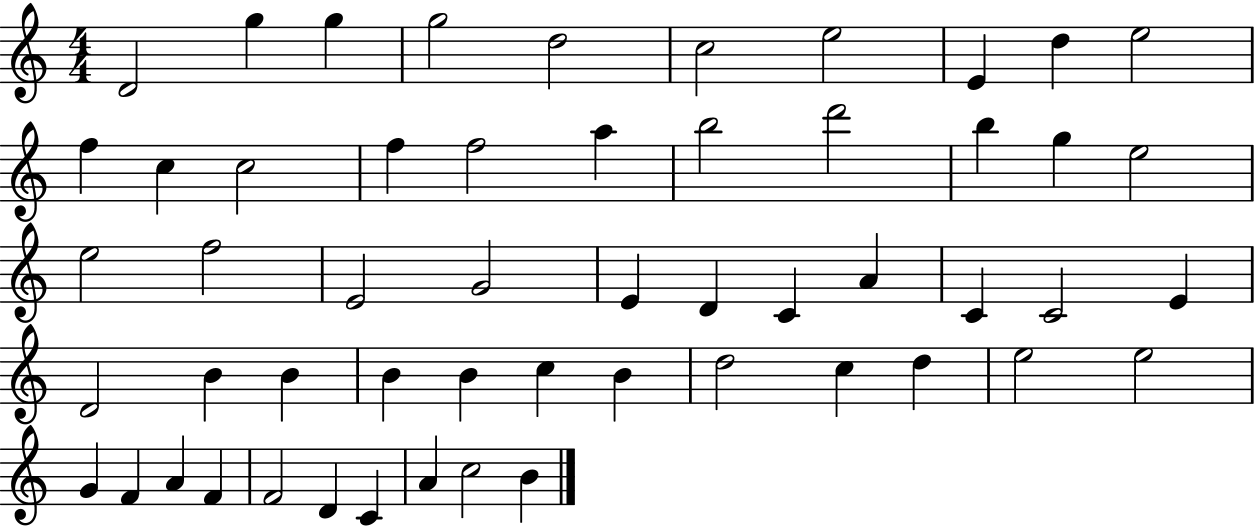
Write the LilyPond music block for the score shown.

{
  \clef treble
  \numericTimeSignature
  \time 4/4
  \key c \major
  d'2 g''4 g''4 | g''2 d''2 | c''2 e''2 | e'4 d''4 e''2 | \break f''4 c''4 c''2 | f''4 f''2 a''4 | b''2 d'''2 | b''4 g''4 e''2 | \break e''2 f''2 | e'2 g'2 | e'4 d'4 c'4 a'4 | c'4 c'2 e'4 | \break d'2 b'4 b'4 | b'4 b'4 c''4 b'4 | d''2 c''4 d''4 | e''2 e''2 | \break g'4 f'4 a'4 f'4 | f'2 d'4 c'4 | a'4 c''2 b'4 | \bar "|."
}